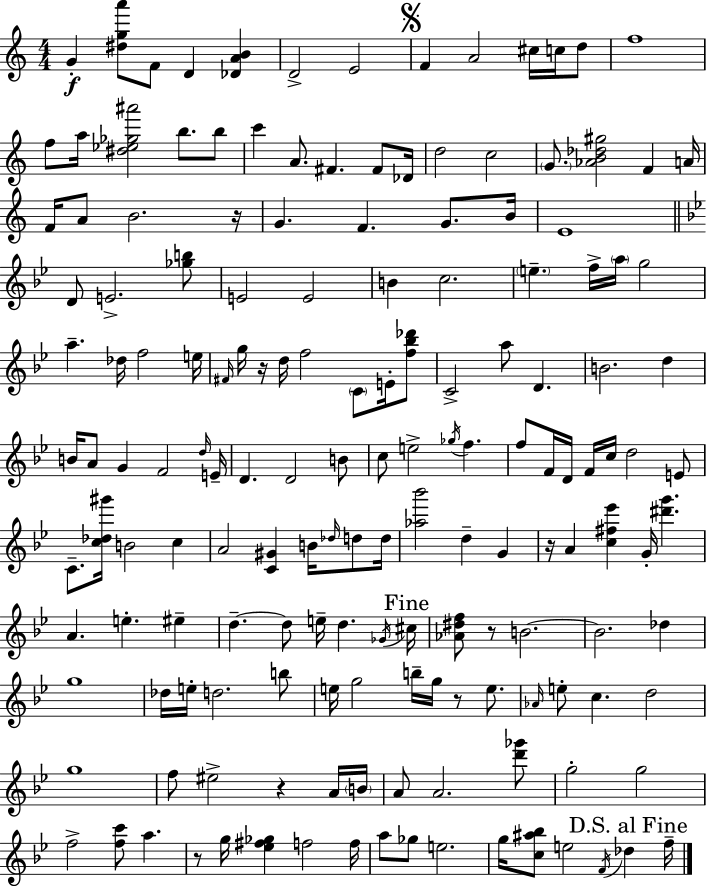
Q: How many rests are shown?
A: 7